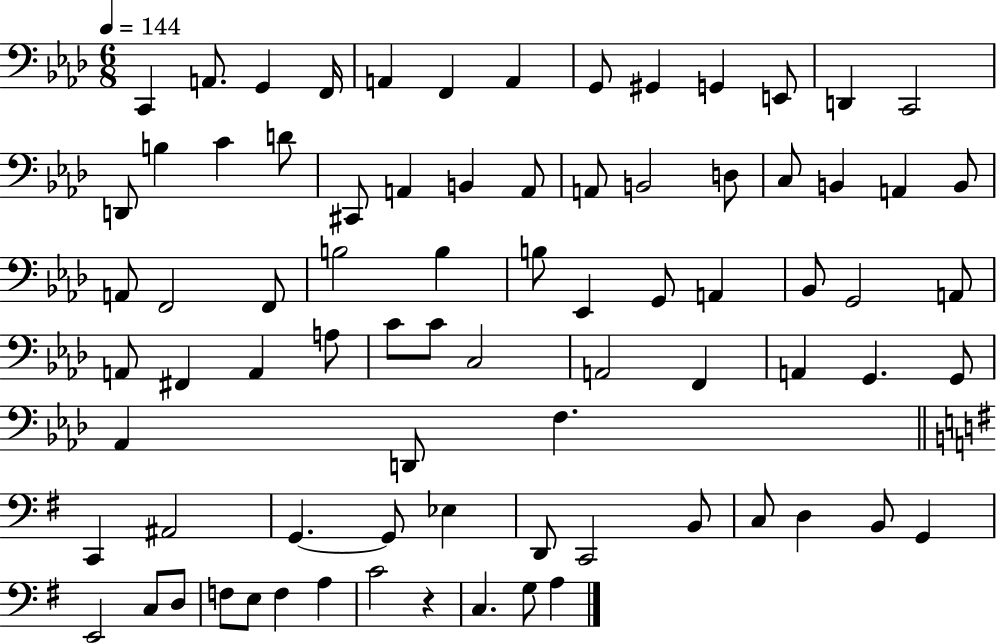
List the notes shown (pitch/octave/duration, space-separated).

C2/q A2/e. G2/q F2/s A2/q F2/q A2/q G2/e G#2/q G2/q E2/e D2/q C2/h D2/e B3/q C4/q D4/e C#2/e A2/q B2/q A2/e A2/e B2/h D3/e C3/e B2/q A2/q B2/e A2/e F2/h F2/e B3/h B3/q B3/e Eb2/q G2/e A2/q Bb2/e G2/h A2/e A2/e F#2/q A2/q A3/e C4/e C4/e C3/h A2/h F2/q A2/q G2/q. G2/e Ab2/q D2/e F3/q. C2/q A#2/h G2/q. G2/e Eb3/q D2/e C2/h B2/e C3/e D3/q B2/e G2/q E2/h C3/e D3/e F3/e E3/e F3/q A3/q C4/h R/q C3/q. G3/e A3/q